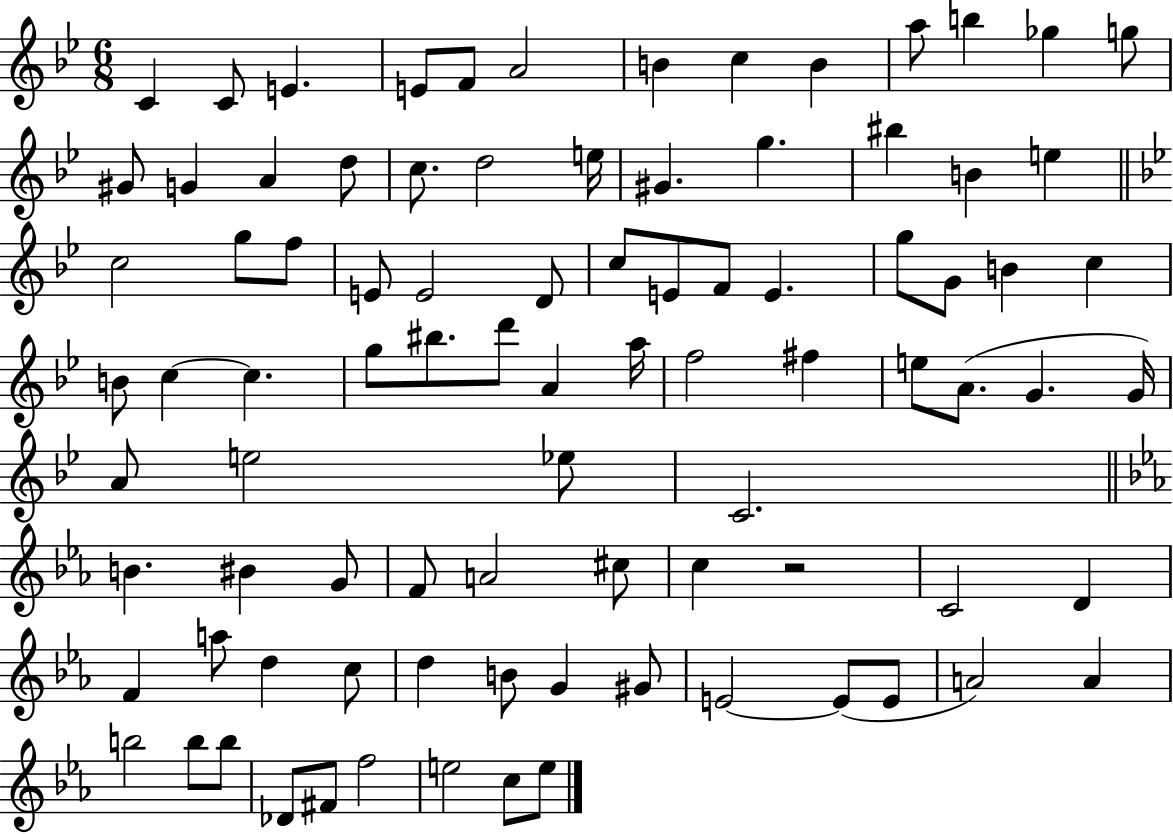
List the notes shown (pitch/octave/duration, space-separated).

C4/q C4/e E4/q. E4/e F4/e A4/h B4/q C5/q B4/q A5/e B5/q Gb5/q G5/e G#4/e G4/q A4/q D5/e C5/e. D5/h E5/s G#4/q. G5/q. B#5/q B4/q E5/q C5/h G5/e F5/e E4/e E4/h D4/e C5/e E4/e F4/e E4/q. G5/e G4/e B4/q C5/q B4/e C5/q C5/q. G5/e B#5/e. D6/e A4/q A5/s F5/h F#5/q E5/e A4/e. G4/q. G4/s A4/e E5/h Eb5/e C4/h. B4/q. B#4/q G4/e F4/e A4/h C#5/e C5/q R/h C4/h D4/q F4/q A5/e D5/q C5/e D5/q B4/e G4/q G#4/e E4/h E4/e E4/e A4/h A4/q B5/h B5/e B5/e Db4/e F#4/e F5/h E5/h C5/e E5/e